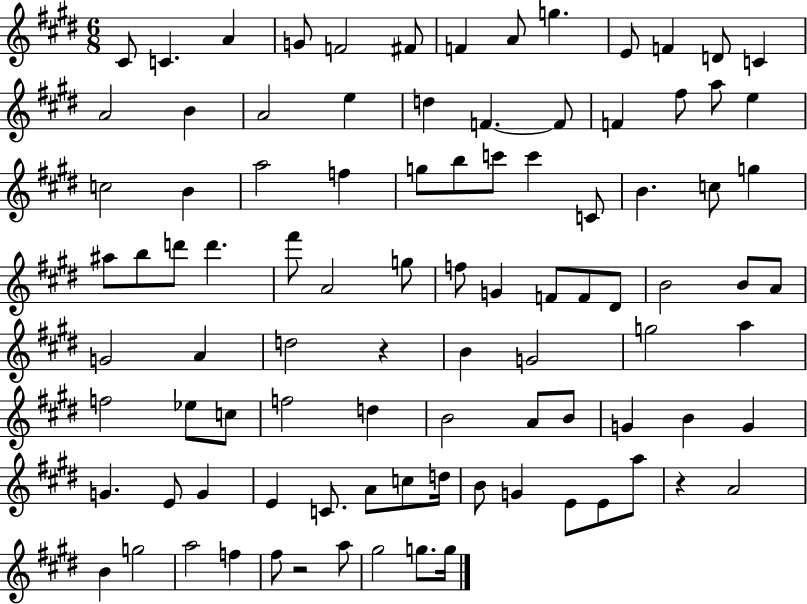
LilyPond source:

{
  \clef treble
  \numericTimeSignature
  \time 6/8
  \key e \major
  cis'8 c'4. a'4 | g'8 f'2 fis'8 | f'4 a'8 g''4. | e'8 f'4 d'8 c'4 | \break a'2 b'4 | a'2 e''4 | d''4 f'4.~ f'8 | f'4 fis''8 a''8 e''4 | \break c''2 b'4 | a''2 f''4 | g''8 b''8 c'''8 c'''4 c'8 | b'4. c''8 g''4 | \break ais''8 b''8 d'''8 d'''4. | fis'''8 a'2 g''8 | f''8 g'4 f'8 f'8 dis'8 | b'2 b'8 a'8 | \break g'2 a'4 | d''2 r4 | b'4 g'2 | g''2 a''4 | \break f''2 ees''8 c''8 | f''2 d''4 | b'2 a'8 b'8 | g'4 b'4 g'4 | \break g'4. e'8 g'4 | e'4 c'8. a'8 c''8 d''16 | b'8 g'4 e'8 e'8 a''8 | r4 a'2 | \break b'4 g''2 | a''2 f''4 | fis''8 r2 a''8 | gis''2 g''8. g''16 | \break \bar "|."
}